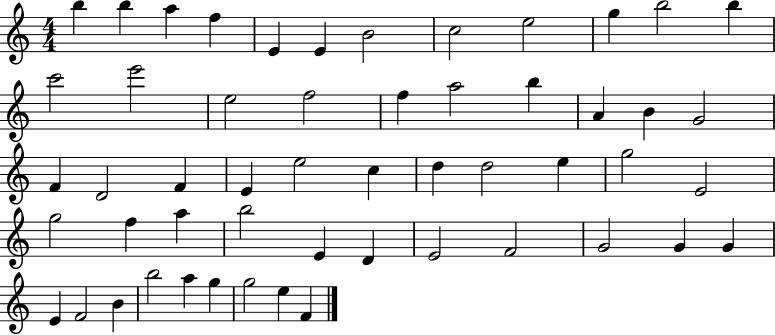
X:1
T:
M:4/4
L:1/8
K:C
b2 b2 a2 f2 | E2 E2 B4 | c4 e4 | g2 b4 b2 |
c'4 e'4 | e4 f4 | f2 a4 b2 | A2 B2 G4 |
F2 D4 F2 | E2 e4 c2 | d2 d4 e2 | g4 E4 |
g4 f2 a2 | b4 E2 D2 | E4 F4 | G4 G2 G2 |
E2 F4 B2 | b4 a2 g2 | g4 e2 F2 |]